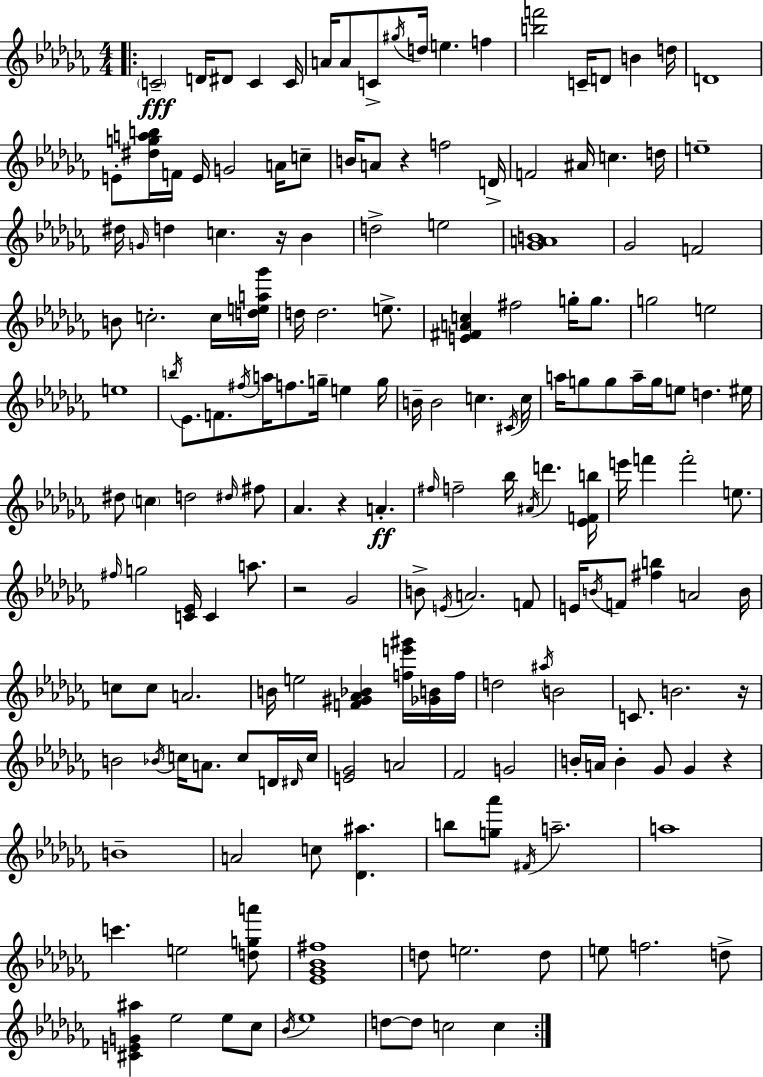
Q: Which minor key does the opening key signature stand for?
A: Ab minor